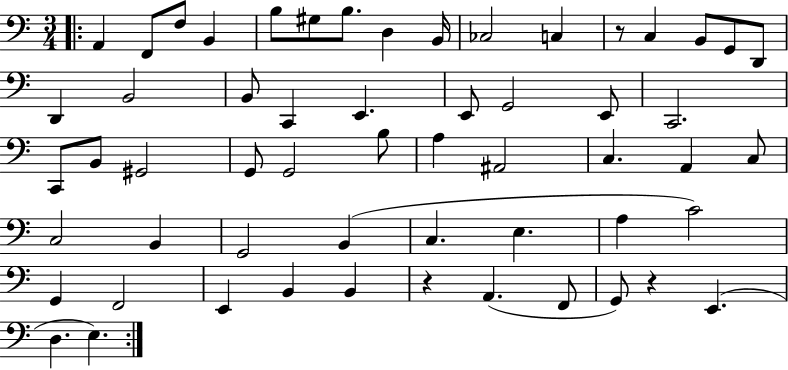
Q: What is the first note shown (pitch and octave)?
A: A2